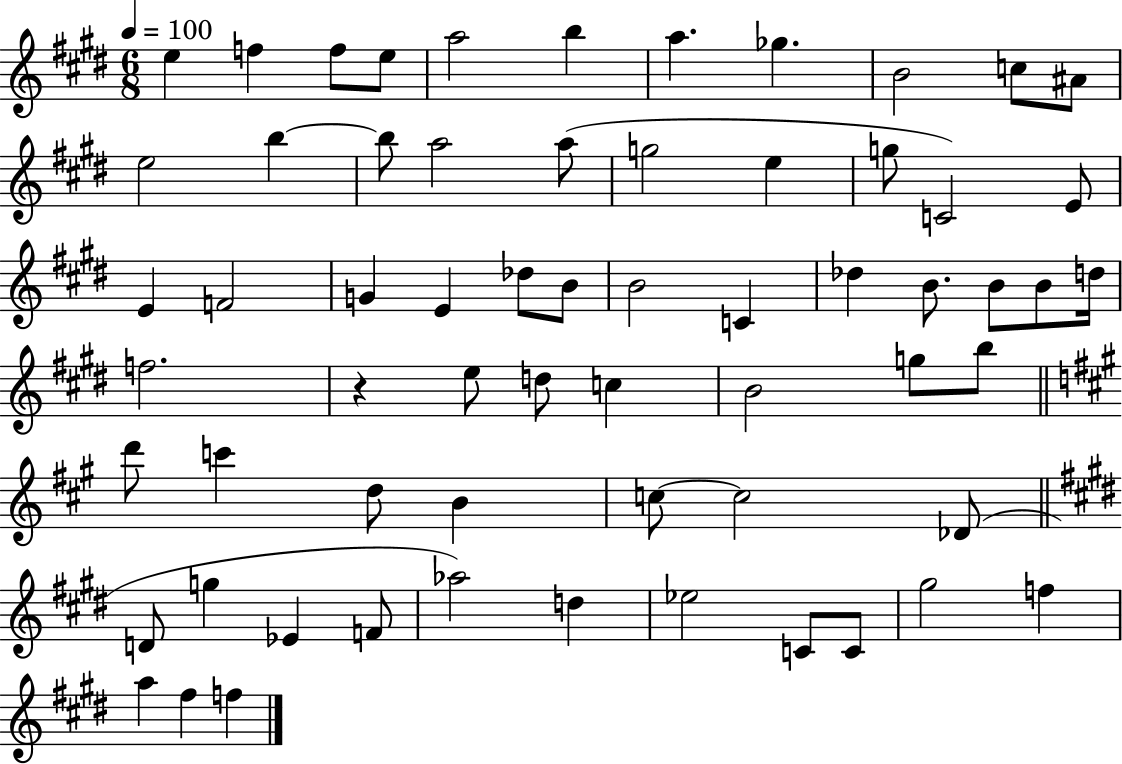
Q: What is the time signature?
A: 6/8